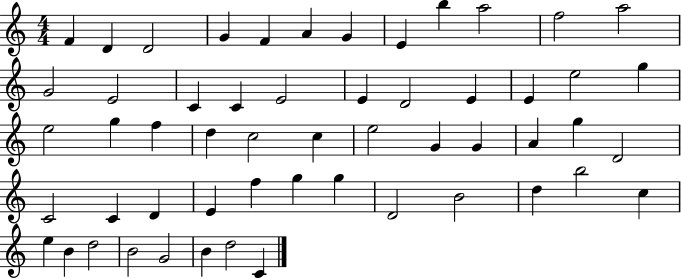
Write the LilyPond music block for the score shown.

{
  \clef treble
  \numericTimeSignature
  \time 4/4
  \key c \major
  f'4 d'4 d'2 | g'4 f'4 a'4 g'4 | e'4 b''4 a''2 | f''2 a''2 | \break g'2 e'2 | c'4 c'4 e'2 | e'4 d'2 e'4 | e'4 e''2 g''4 | \break e''2 g''4 f''4 | d''4 c''2 c''4 | e''2 g'4 g'4 | a'4 g''4 d'2 | \break c'2 c'4 d'4 | e'4 f''4 g''4 g''4 | d'2 b'2 | d''4 b''2 c''4 | \break e''4 b'4 d''2 | b'2 g'2 | b'4 d''2 c'4 | \bar "|."
}